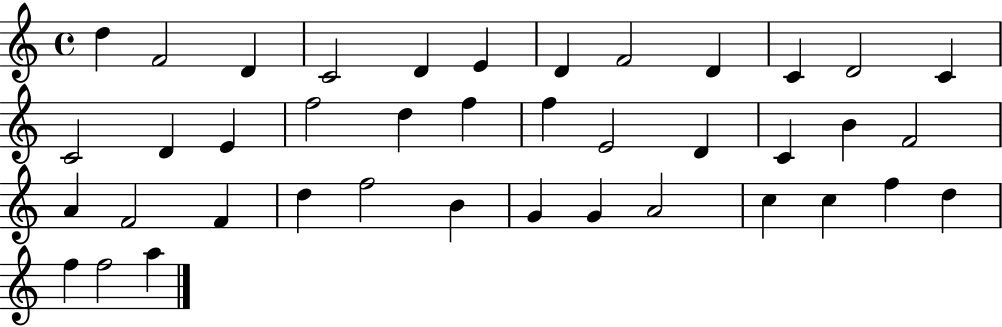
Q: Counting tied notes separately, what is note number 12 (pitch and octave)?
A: C4